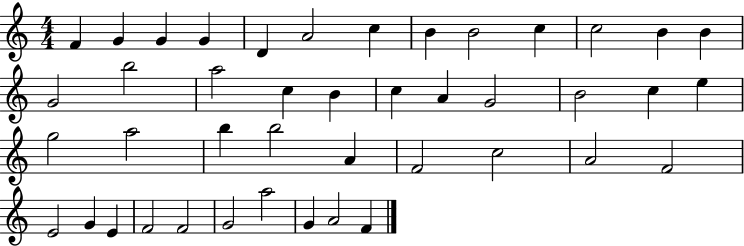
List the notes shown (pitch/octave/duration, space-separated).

F4/q G4/q G4/q G4/q D4/q A4/h C5/q B4/q B4/h C5/q C5/h B4/q B4/q G4/h B5/h A5/h C5/q B4/q C5/q A4/q G4/h B4/h C5/q E5/q G5/h A5/h B5/q B5/h A4/q F4/h C5/h A4/h F4/h E4/h G4/q E4/q F4/h F4/h G4/h A5/h G4/q A4/h F4/q